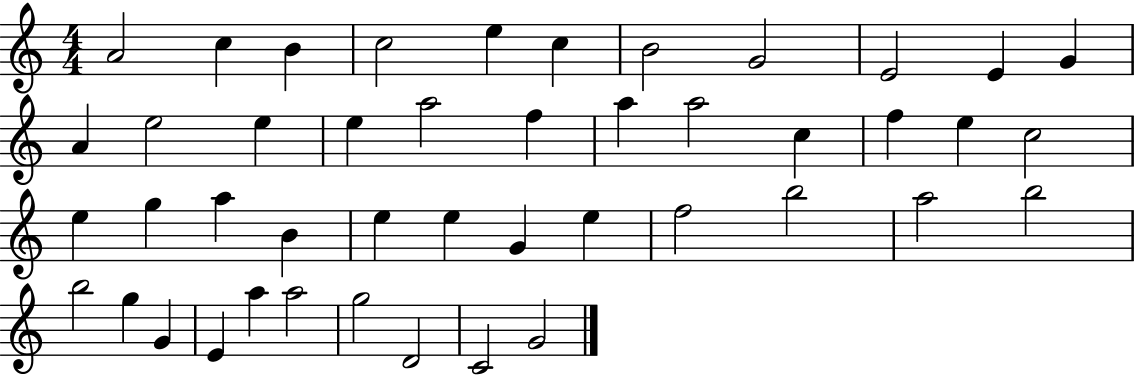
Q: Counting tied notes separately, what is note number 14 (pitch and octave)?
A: E5